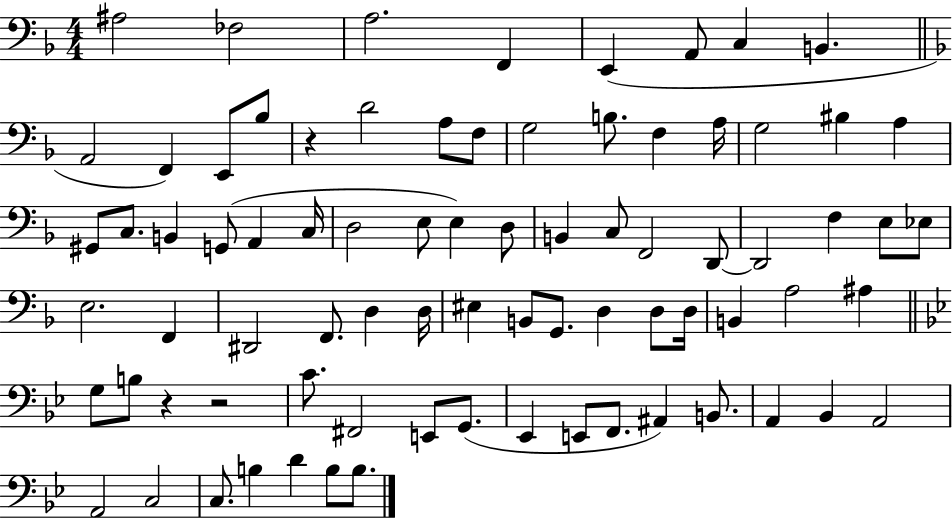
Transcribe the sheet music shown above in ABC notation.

X:1
T:
M:4/4
L:1/8
K:F clef=bass
^A,4 _F,4 | A,6 F,,2 | (E,,2 A,, C,2 =B,,3 ||
K:Dm clef=bass
A,,4 F,,2) E,, B, | z2 D4 A, F, | G,4 =B,3/2 F,2 A,/2 | G,4 ^B,2 A,2 |
^G,, C,3/2 =B,,2 (=G,, A,,2 C,/2 | D,4 E, E,2) D, | =B,,2 C, F,,4 D,,- | D,,4 F,2 E, _E, |
E,6 F,,2 | ^D,,4 F,,3/2 =D,2 =D,/2 | ^E,2 =B,, G,,3/2 D,2 D, D,/2 | =B,,2 A,4 ^A,2 ||
K:Gm clef=bass
G, =B, z2 z4 | C3/2 ^F,,4 =E,, (G,,3/2 | E,,2 =E,, F,,3/2 ^A,,2) =B,,3/2 | A,,2 B,,2 A,,4 |
A,,4 C,4 | C,3/2 =B,2 D2 =B, =B,3/2 |]